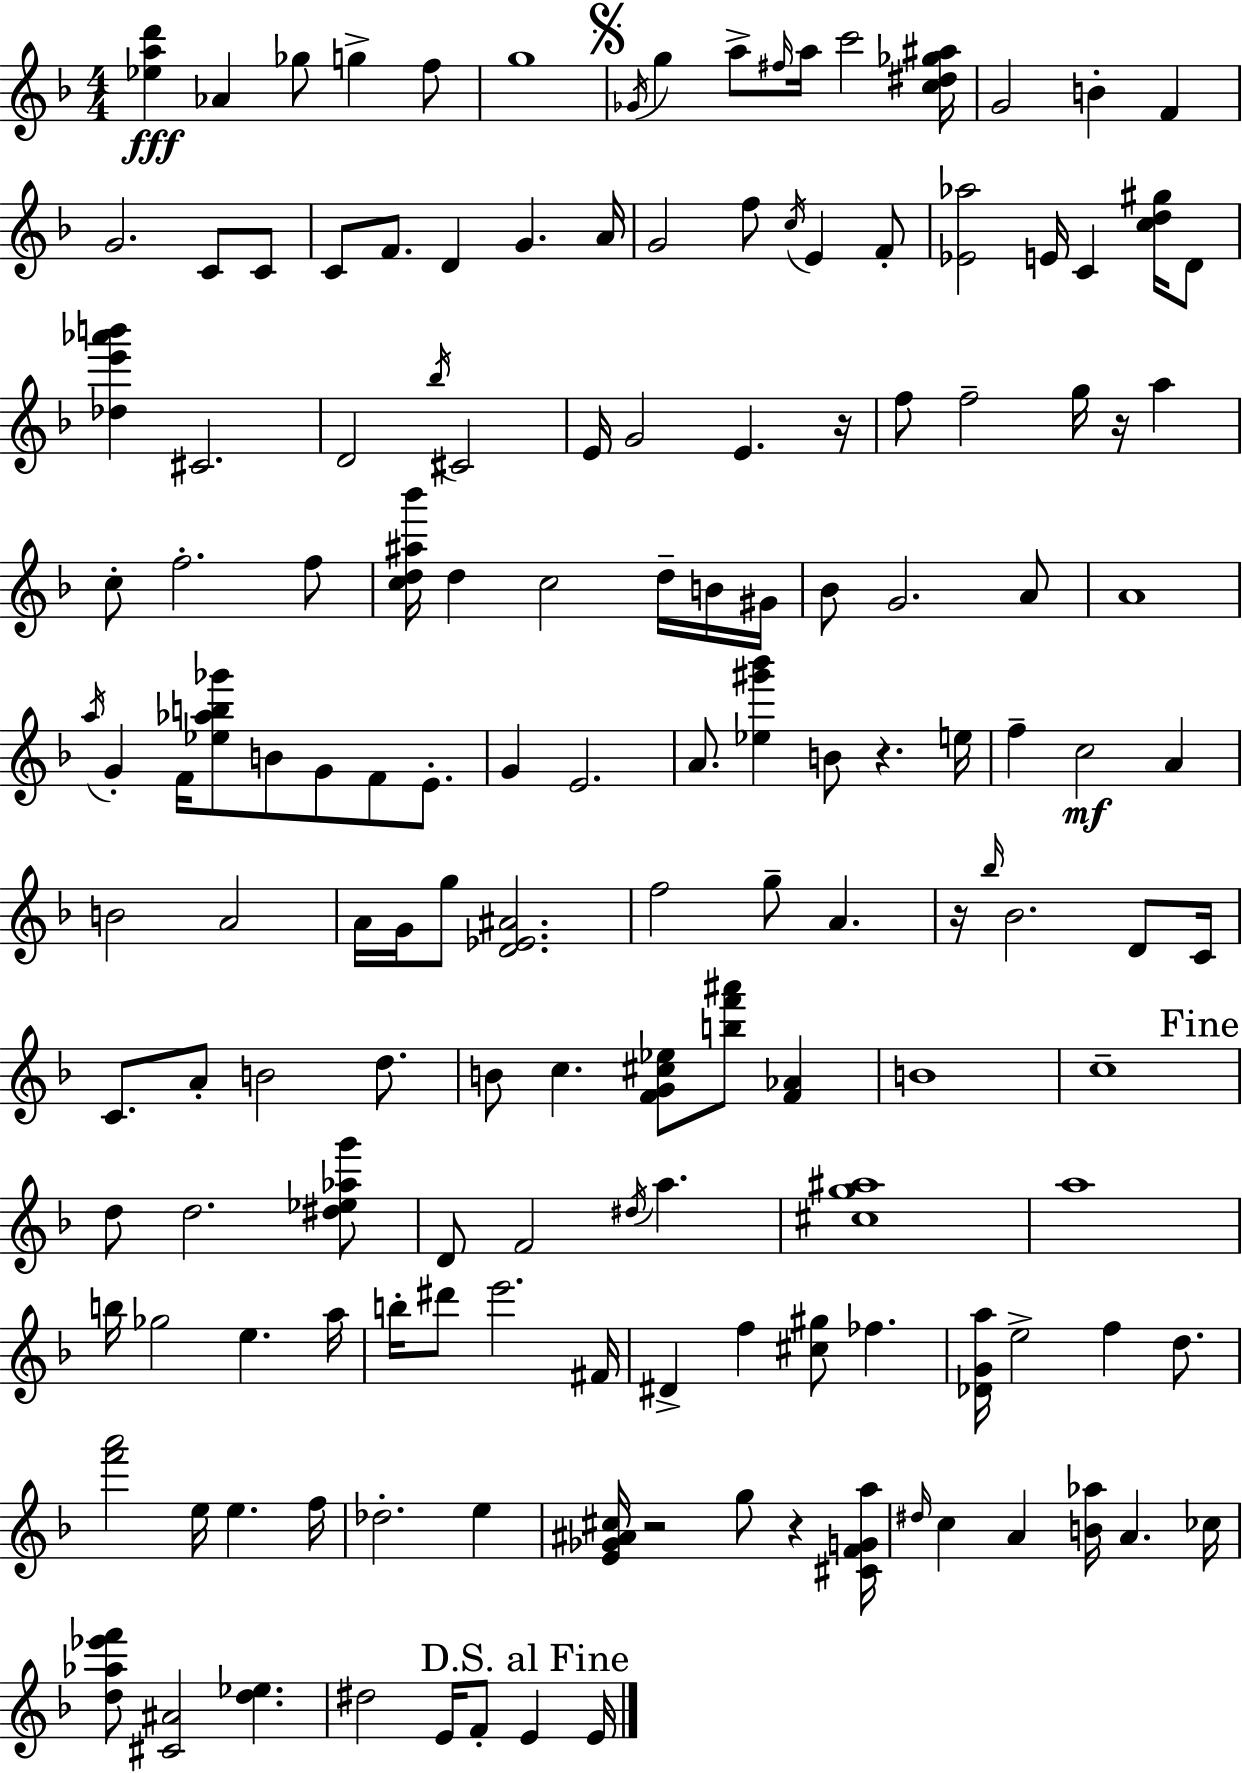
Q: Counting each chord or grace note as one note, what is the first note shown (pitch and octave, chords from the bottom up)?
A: [Eb5,A5,D6]